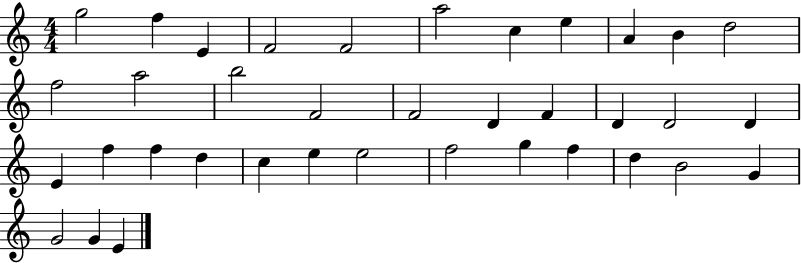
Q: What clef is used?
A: treble